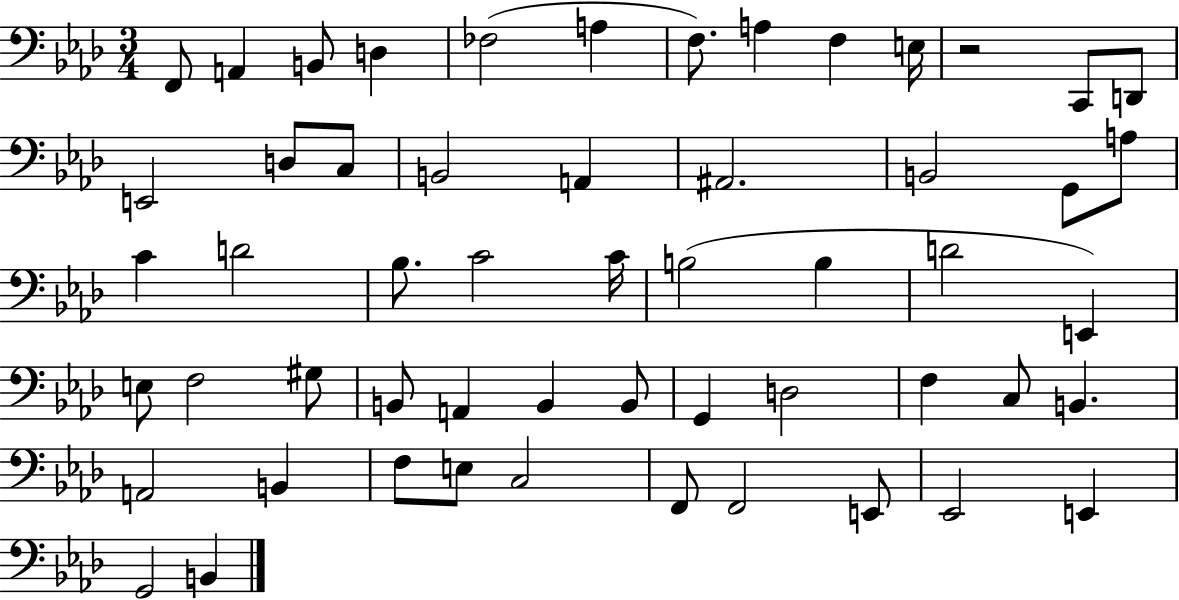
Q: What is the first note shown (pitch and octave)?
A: F2